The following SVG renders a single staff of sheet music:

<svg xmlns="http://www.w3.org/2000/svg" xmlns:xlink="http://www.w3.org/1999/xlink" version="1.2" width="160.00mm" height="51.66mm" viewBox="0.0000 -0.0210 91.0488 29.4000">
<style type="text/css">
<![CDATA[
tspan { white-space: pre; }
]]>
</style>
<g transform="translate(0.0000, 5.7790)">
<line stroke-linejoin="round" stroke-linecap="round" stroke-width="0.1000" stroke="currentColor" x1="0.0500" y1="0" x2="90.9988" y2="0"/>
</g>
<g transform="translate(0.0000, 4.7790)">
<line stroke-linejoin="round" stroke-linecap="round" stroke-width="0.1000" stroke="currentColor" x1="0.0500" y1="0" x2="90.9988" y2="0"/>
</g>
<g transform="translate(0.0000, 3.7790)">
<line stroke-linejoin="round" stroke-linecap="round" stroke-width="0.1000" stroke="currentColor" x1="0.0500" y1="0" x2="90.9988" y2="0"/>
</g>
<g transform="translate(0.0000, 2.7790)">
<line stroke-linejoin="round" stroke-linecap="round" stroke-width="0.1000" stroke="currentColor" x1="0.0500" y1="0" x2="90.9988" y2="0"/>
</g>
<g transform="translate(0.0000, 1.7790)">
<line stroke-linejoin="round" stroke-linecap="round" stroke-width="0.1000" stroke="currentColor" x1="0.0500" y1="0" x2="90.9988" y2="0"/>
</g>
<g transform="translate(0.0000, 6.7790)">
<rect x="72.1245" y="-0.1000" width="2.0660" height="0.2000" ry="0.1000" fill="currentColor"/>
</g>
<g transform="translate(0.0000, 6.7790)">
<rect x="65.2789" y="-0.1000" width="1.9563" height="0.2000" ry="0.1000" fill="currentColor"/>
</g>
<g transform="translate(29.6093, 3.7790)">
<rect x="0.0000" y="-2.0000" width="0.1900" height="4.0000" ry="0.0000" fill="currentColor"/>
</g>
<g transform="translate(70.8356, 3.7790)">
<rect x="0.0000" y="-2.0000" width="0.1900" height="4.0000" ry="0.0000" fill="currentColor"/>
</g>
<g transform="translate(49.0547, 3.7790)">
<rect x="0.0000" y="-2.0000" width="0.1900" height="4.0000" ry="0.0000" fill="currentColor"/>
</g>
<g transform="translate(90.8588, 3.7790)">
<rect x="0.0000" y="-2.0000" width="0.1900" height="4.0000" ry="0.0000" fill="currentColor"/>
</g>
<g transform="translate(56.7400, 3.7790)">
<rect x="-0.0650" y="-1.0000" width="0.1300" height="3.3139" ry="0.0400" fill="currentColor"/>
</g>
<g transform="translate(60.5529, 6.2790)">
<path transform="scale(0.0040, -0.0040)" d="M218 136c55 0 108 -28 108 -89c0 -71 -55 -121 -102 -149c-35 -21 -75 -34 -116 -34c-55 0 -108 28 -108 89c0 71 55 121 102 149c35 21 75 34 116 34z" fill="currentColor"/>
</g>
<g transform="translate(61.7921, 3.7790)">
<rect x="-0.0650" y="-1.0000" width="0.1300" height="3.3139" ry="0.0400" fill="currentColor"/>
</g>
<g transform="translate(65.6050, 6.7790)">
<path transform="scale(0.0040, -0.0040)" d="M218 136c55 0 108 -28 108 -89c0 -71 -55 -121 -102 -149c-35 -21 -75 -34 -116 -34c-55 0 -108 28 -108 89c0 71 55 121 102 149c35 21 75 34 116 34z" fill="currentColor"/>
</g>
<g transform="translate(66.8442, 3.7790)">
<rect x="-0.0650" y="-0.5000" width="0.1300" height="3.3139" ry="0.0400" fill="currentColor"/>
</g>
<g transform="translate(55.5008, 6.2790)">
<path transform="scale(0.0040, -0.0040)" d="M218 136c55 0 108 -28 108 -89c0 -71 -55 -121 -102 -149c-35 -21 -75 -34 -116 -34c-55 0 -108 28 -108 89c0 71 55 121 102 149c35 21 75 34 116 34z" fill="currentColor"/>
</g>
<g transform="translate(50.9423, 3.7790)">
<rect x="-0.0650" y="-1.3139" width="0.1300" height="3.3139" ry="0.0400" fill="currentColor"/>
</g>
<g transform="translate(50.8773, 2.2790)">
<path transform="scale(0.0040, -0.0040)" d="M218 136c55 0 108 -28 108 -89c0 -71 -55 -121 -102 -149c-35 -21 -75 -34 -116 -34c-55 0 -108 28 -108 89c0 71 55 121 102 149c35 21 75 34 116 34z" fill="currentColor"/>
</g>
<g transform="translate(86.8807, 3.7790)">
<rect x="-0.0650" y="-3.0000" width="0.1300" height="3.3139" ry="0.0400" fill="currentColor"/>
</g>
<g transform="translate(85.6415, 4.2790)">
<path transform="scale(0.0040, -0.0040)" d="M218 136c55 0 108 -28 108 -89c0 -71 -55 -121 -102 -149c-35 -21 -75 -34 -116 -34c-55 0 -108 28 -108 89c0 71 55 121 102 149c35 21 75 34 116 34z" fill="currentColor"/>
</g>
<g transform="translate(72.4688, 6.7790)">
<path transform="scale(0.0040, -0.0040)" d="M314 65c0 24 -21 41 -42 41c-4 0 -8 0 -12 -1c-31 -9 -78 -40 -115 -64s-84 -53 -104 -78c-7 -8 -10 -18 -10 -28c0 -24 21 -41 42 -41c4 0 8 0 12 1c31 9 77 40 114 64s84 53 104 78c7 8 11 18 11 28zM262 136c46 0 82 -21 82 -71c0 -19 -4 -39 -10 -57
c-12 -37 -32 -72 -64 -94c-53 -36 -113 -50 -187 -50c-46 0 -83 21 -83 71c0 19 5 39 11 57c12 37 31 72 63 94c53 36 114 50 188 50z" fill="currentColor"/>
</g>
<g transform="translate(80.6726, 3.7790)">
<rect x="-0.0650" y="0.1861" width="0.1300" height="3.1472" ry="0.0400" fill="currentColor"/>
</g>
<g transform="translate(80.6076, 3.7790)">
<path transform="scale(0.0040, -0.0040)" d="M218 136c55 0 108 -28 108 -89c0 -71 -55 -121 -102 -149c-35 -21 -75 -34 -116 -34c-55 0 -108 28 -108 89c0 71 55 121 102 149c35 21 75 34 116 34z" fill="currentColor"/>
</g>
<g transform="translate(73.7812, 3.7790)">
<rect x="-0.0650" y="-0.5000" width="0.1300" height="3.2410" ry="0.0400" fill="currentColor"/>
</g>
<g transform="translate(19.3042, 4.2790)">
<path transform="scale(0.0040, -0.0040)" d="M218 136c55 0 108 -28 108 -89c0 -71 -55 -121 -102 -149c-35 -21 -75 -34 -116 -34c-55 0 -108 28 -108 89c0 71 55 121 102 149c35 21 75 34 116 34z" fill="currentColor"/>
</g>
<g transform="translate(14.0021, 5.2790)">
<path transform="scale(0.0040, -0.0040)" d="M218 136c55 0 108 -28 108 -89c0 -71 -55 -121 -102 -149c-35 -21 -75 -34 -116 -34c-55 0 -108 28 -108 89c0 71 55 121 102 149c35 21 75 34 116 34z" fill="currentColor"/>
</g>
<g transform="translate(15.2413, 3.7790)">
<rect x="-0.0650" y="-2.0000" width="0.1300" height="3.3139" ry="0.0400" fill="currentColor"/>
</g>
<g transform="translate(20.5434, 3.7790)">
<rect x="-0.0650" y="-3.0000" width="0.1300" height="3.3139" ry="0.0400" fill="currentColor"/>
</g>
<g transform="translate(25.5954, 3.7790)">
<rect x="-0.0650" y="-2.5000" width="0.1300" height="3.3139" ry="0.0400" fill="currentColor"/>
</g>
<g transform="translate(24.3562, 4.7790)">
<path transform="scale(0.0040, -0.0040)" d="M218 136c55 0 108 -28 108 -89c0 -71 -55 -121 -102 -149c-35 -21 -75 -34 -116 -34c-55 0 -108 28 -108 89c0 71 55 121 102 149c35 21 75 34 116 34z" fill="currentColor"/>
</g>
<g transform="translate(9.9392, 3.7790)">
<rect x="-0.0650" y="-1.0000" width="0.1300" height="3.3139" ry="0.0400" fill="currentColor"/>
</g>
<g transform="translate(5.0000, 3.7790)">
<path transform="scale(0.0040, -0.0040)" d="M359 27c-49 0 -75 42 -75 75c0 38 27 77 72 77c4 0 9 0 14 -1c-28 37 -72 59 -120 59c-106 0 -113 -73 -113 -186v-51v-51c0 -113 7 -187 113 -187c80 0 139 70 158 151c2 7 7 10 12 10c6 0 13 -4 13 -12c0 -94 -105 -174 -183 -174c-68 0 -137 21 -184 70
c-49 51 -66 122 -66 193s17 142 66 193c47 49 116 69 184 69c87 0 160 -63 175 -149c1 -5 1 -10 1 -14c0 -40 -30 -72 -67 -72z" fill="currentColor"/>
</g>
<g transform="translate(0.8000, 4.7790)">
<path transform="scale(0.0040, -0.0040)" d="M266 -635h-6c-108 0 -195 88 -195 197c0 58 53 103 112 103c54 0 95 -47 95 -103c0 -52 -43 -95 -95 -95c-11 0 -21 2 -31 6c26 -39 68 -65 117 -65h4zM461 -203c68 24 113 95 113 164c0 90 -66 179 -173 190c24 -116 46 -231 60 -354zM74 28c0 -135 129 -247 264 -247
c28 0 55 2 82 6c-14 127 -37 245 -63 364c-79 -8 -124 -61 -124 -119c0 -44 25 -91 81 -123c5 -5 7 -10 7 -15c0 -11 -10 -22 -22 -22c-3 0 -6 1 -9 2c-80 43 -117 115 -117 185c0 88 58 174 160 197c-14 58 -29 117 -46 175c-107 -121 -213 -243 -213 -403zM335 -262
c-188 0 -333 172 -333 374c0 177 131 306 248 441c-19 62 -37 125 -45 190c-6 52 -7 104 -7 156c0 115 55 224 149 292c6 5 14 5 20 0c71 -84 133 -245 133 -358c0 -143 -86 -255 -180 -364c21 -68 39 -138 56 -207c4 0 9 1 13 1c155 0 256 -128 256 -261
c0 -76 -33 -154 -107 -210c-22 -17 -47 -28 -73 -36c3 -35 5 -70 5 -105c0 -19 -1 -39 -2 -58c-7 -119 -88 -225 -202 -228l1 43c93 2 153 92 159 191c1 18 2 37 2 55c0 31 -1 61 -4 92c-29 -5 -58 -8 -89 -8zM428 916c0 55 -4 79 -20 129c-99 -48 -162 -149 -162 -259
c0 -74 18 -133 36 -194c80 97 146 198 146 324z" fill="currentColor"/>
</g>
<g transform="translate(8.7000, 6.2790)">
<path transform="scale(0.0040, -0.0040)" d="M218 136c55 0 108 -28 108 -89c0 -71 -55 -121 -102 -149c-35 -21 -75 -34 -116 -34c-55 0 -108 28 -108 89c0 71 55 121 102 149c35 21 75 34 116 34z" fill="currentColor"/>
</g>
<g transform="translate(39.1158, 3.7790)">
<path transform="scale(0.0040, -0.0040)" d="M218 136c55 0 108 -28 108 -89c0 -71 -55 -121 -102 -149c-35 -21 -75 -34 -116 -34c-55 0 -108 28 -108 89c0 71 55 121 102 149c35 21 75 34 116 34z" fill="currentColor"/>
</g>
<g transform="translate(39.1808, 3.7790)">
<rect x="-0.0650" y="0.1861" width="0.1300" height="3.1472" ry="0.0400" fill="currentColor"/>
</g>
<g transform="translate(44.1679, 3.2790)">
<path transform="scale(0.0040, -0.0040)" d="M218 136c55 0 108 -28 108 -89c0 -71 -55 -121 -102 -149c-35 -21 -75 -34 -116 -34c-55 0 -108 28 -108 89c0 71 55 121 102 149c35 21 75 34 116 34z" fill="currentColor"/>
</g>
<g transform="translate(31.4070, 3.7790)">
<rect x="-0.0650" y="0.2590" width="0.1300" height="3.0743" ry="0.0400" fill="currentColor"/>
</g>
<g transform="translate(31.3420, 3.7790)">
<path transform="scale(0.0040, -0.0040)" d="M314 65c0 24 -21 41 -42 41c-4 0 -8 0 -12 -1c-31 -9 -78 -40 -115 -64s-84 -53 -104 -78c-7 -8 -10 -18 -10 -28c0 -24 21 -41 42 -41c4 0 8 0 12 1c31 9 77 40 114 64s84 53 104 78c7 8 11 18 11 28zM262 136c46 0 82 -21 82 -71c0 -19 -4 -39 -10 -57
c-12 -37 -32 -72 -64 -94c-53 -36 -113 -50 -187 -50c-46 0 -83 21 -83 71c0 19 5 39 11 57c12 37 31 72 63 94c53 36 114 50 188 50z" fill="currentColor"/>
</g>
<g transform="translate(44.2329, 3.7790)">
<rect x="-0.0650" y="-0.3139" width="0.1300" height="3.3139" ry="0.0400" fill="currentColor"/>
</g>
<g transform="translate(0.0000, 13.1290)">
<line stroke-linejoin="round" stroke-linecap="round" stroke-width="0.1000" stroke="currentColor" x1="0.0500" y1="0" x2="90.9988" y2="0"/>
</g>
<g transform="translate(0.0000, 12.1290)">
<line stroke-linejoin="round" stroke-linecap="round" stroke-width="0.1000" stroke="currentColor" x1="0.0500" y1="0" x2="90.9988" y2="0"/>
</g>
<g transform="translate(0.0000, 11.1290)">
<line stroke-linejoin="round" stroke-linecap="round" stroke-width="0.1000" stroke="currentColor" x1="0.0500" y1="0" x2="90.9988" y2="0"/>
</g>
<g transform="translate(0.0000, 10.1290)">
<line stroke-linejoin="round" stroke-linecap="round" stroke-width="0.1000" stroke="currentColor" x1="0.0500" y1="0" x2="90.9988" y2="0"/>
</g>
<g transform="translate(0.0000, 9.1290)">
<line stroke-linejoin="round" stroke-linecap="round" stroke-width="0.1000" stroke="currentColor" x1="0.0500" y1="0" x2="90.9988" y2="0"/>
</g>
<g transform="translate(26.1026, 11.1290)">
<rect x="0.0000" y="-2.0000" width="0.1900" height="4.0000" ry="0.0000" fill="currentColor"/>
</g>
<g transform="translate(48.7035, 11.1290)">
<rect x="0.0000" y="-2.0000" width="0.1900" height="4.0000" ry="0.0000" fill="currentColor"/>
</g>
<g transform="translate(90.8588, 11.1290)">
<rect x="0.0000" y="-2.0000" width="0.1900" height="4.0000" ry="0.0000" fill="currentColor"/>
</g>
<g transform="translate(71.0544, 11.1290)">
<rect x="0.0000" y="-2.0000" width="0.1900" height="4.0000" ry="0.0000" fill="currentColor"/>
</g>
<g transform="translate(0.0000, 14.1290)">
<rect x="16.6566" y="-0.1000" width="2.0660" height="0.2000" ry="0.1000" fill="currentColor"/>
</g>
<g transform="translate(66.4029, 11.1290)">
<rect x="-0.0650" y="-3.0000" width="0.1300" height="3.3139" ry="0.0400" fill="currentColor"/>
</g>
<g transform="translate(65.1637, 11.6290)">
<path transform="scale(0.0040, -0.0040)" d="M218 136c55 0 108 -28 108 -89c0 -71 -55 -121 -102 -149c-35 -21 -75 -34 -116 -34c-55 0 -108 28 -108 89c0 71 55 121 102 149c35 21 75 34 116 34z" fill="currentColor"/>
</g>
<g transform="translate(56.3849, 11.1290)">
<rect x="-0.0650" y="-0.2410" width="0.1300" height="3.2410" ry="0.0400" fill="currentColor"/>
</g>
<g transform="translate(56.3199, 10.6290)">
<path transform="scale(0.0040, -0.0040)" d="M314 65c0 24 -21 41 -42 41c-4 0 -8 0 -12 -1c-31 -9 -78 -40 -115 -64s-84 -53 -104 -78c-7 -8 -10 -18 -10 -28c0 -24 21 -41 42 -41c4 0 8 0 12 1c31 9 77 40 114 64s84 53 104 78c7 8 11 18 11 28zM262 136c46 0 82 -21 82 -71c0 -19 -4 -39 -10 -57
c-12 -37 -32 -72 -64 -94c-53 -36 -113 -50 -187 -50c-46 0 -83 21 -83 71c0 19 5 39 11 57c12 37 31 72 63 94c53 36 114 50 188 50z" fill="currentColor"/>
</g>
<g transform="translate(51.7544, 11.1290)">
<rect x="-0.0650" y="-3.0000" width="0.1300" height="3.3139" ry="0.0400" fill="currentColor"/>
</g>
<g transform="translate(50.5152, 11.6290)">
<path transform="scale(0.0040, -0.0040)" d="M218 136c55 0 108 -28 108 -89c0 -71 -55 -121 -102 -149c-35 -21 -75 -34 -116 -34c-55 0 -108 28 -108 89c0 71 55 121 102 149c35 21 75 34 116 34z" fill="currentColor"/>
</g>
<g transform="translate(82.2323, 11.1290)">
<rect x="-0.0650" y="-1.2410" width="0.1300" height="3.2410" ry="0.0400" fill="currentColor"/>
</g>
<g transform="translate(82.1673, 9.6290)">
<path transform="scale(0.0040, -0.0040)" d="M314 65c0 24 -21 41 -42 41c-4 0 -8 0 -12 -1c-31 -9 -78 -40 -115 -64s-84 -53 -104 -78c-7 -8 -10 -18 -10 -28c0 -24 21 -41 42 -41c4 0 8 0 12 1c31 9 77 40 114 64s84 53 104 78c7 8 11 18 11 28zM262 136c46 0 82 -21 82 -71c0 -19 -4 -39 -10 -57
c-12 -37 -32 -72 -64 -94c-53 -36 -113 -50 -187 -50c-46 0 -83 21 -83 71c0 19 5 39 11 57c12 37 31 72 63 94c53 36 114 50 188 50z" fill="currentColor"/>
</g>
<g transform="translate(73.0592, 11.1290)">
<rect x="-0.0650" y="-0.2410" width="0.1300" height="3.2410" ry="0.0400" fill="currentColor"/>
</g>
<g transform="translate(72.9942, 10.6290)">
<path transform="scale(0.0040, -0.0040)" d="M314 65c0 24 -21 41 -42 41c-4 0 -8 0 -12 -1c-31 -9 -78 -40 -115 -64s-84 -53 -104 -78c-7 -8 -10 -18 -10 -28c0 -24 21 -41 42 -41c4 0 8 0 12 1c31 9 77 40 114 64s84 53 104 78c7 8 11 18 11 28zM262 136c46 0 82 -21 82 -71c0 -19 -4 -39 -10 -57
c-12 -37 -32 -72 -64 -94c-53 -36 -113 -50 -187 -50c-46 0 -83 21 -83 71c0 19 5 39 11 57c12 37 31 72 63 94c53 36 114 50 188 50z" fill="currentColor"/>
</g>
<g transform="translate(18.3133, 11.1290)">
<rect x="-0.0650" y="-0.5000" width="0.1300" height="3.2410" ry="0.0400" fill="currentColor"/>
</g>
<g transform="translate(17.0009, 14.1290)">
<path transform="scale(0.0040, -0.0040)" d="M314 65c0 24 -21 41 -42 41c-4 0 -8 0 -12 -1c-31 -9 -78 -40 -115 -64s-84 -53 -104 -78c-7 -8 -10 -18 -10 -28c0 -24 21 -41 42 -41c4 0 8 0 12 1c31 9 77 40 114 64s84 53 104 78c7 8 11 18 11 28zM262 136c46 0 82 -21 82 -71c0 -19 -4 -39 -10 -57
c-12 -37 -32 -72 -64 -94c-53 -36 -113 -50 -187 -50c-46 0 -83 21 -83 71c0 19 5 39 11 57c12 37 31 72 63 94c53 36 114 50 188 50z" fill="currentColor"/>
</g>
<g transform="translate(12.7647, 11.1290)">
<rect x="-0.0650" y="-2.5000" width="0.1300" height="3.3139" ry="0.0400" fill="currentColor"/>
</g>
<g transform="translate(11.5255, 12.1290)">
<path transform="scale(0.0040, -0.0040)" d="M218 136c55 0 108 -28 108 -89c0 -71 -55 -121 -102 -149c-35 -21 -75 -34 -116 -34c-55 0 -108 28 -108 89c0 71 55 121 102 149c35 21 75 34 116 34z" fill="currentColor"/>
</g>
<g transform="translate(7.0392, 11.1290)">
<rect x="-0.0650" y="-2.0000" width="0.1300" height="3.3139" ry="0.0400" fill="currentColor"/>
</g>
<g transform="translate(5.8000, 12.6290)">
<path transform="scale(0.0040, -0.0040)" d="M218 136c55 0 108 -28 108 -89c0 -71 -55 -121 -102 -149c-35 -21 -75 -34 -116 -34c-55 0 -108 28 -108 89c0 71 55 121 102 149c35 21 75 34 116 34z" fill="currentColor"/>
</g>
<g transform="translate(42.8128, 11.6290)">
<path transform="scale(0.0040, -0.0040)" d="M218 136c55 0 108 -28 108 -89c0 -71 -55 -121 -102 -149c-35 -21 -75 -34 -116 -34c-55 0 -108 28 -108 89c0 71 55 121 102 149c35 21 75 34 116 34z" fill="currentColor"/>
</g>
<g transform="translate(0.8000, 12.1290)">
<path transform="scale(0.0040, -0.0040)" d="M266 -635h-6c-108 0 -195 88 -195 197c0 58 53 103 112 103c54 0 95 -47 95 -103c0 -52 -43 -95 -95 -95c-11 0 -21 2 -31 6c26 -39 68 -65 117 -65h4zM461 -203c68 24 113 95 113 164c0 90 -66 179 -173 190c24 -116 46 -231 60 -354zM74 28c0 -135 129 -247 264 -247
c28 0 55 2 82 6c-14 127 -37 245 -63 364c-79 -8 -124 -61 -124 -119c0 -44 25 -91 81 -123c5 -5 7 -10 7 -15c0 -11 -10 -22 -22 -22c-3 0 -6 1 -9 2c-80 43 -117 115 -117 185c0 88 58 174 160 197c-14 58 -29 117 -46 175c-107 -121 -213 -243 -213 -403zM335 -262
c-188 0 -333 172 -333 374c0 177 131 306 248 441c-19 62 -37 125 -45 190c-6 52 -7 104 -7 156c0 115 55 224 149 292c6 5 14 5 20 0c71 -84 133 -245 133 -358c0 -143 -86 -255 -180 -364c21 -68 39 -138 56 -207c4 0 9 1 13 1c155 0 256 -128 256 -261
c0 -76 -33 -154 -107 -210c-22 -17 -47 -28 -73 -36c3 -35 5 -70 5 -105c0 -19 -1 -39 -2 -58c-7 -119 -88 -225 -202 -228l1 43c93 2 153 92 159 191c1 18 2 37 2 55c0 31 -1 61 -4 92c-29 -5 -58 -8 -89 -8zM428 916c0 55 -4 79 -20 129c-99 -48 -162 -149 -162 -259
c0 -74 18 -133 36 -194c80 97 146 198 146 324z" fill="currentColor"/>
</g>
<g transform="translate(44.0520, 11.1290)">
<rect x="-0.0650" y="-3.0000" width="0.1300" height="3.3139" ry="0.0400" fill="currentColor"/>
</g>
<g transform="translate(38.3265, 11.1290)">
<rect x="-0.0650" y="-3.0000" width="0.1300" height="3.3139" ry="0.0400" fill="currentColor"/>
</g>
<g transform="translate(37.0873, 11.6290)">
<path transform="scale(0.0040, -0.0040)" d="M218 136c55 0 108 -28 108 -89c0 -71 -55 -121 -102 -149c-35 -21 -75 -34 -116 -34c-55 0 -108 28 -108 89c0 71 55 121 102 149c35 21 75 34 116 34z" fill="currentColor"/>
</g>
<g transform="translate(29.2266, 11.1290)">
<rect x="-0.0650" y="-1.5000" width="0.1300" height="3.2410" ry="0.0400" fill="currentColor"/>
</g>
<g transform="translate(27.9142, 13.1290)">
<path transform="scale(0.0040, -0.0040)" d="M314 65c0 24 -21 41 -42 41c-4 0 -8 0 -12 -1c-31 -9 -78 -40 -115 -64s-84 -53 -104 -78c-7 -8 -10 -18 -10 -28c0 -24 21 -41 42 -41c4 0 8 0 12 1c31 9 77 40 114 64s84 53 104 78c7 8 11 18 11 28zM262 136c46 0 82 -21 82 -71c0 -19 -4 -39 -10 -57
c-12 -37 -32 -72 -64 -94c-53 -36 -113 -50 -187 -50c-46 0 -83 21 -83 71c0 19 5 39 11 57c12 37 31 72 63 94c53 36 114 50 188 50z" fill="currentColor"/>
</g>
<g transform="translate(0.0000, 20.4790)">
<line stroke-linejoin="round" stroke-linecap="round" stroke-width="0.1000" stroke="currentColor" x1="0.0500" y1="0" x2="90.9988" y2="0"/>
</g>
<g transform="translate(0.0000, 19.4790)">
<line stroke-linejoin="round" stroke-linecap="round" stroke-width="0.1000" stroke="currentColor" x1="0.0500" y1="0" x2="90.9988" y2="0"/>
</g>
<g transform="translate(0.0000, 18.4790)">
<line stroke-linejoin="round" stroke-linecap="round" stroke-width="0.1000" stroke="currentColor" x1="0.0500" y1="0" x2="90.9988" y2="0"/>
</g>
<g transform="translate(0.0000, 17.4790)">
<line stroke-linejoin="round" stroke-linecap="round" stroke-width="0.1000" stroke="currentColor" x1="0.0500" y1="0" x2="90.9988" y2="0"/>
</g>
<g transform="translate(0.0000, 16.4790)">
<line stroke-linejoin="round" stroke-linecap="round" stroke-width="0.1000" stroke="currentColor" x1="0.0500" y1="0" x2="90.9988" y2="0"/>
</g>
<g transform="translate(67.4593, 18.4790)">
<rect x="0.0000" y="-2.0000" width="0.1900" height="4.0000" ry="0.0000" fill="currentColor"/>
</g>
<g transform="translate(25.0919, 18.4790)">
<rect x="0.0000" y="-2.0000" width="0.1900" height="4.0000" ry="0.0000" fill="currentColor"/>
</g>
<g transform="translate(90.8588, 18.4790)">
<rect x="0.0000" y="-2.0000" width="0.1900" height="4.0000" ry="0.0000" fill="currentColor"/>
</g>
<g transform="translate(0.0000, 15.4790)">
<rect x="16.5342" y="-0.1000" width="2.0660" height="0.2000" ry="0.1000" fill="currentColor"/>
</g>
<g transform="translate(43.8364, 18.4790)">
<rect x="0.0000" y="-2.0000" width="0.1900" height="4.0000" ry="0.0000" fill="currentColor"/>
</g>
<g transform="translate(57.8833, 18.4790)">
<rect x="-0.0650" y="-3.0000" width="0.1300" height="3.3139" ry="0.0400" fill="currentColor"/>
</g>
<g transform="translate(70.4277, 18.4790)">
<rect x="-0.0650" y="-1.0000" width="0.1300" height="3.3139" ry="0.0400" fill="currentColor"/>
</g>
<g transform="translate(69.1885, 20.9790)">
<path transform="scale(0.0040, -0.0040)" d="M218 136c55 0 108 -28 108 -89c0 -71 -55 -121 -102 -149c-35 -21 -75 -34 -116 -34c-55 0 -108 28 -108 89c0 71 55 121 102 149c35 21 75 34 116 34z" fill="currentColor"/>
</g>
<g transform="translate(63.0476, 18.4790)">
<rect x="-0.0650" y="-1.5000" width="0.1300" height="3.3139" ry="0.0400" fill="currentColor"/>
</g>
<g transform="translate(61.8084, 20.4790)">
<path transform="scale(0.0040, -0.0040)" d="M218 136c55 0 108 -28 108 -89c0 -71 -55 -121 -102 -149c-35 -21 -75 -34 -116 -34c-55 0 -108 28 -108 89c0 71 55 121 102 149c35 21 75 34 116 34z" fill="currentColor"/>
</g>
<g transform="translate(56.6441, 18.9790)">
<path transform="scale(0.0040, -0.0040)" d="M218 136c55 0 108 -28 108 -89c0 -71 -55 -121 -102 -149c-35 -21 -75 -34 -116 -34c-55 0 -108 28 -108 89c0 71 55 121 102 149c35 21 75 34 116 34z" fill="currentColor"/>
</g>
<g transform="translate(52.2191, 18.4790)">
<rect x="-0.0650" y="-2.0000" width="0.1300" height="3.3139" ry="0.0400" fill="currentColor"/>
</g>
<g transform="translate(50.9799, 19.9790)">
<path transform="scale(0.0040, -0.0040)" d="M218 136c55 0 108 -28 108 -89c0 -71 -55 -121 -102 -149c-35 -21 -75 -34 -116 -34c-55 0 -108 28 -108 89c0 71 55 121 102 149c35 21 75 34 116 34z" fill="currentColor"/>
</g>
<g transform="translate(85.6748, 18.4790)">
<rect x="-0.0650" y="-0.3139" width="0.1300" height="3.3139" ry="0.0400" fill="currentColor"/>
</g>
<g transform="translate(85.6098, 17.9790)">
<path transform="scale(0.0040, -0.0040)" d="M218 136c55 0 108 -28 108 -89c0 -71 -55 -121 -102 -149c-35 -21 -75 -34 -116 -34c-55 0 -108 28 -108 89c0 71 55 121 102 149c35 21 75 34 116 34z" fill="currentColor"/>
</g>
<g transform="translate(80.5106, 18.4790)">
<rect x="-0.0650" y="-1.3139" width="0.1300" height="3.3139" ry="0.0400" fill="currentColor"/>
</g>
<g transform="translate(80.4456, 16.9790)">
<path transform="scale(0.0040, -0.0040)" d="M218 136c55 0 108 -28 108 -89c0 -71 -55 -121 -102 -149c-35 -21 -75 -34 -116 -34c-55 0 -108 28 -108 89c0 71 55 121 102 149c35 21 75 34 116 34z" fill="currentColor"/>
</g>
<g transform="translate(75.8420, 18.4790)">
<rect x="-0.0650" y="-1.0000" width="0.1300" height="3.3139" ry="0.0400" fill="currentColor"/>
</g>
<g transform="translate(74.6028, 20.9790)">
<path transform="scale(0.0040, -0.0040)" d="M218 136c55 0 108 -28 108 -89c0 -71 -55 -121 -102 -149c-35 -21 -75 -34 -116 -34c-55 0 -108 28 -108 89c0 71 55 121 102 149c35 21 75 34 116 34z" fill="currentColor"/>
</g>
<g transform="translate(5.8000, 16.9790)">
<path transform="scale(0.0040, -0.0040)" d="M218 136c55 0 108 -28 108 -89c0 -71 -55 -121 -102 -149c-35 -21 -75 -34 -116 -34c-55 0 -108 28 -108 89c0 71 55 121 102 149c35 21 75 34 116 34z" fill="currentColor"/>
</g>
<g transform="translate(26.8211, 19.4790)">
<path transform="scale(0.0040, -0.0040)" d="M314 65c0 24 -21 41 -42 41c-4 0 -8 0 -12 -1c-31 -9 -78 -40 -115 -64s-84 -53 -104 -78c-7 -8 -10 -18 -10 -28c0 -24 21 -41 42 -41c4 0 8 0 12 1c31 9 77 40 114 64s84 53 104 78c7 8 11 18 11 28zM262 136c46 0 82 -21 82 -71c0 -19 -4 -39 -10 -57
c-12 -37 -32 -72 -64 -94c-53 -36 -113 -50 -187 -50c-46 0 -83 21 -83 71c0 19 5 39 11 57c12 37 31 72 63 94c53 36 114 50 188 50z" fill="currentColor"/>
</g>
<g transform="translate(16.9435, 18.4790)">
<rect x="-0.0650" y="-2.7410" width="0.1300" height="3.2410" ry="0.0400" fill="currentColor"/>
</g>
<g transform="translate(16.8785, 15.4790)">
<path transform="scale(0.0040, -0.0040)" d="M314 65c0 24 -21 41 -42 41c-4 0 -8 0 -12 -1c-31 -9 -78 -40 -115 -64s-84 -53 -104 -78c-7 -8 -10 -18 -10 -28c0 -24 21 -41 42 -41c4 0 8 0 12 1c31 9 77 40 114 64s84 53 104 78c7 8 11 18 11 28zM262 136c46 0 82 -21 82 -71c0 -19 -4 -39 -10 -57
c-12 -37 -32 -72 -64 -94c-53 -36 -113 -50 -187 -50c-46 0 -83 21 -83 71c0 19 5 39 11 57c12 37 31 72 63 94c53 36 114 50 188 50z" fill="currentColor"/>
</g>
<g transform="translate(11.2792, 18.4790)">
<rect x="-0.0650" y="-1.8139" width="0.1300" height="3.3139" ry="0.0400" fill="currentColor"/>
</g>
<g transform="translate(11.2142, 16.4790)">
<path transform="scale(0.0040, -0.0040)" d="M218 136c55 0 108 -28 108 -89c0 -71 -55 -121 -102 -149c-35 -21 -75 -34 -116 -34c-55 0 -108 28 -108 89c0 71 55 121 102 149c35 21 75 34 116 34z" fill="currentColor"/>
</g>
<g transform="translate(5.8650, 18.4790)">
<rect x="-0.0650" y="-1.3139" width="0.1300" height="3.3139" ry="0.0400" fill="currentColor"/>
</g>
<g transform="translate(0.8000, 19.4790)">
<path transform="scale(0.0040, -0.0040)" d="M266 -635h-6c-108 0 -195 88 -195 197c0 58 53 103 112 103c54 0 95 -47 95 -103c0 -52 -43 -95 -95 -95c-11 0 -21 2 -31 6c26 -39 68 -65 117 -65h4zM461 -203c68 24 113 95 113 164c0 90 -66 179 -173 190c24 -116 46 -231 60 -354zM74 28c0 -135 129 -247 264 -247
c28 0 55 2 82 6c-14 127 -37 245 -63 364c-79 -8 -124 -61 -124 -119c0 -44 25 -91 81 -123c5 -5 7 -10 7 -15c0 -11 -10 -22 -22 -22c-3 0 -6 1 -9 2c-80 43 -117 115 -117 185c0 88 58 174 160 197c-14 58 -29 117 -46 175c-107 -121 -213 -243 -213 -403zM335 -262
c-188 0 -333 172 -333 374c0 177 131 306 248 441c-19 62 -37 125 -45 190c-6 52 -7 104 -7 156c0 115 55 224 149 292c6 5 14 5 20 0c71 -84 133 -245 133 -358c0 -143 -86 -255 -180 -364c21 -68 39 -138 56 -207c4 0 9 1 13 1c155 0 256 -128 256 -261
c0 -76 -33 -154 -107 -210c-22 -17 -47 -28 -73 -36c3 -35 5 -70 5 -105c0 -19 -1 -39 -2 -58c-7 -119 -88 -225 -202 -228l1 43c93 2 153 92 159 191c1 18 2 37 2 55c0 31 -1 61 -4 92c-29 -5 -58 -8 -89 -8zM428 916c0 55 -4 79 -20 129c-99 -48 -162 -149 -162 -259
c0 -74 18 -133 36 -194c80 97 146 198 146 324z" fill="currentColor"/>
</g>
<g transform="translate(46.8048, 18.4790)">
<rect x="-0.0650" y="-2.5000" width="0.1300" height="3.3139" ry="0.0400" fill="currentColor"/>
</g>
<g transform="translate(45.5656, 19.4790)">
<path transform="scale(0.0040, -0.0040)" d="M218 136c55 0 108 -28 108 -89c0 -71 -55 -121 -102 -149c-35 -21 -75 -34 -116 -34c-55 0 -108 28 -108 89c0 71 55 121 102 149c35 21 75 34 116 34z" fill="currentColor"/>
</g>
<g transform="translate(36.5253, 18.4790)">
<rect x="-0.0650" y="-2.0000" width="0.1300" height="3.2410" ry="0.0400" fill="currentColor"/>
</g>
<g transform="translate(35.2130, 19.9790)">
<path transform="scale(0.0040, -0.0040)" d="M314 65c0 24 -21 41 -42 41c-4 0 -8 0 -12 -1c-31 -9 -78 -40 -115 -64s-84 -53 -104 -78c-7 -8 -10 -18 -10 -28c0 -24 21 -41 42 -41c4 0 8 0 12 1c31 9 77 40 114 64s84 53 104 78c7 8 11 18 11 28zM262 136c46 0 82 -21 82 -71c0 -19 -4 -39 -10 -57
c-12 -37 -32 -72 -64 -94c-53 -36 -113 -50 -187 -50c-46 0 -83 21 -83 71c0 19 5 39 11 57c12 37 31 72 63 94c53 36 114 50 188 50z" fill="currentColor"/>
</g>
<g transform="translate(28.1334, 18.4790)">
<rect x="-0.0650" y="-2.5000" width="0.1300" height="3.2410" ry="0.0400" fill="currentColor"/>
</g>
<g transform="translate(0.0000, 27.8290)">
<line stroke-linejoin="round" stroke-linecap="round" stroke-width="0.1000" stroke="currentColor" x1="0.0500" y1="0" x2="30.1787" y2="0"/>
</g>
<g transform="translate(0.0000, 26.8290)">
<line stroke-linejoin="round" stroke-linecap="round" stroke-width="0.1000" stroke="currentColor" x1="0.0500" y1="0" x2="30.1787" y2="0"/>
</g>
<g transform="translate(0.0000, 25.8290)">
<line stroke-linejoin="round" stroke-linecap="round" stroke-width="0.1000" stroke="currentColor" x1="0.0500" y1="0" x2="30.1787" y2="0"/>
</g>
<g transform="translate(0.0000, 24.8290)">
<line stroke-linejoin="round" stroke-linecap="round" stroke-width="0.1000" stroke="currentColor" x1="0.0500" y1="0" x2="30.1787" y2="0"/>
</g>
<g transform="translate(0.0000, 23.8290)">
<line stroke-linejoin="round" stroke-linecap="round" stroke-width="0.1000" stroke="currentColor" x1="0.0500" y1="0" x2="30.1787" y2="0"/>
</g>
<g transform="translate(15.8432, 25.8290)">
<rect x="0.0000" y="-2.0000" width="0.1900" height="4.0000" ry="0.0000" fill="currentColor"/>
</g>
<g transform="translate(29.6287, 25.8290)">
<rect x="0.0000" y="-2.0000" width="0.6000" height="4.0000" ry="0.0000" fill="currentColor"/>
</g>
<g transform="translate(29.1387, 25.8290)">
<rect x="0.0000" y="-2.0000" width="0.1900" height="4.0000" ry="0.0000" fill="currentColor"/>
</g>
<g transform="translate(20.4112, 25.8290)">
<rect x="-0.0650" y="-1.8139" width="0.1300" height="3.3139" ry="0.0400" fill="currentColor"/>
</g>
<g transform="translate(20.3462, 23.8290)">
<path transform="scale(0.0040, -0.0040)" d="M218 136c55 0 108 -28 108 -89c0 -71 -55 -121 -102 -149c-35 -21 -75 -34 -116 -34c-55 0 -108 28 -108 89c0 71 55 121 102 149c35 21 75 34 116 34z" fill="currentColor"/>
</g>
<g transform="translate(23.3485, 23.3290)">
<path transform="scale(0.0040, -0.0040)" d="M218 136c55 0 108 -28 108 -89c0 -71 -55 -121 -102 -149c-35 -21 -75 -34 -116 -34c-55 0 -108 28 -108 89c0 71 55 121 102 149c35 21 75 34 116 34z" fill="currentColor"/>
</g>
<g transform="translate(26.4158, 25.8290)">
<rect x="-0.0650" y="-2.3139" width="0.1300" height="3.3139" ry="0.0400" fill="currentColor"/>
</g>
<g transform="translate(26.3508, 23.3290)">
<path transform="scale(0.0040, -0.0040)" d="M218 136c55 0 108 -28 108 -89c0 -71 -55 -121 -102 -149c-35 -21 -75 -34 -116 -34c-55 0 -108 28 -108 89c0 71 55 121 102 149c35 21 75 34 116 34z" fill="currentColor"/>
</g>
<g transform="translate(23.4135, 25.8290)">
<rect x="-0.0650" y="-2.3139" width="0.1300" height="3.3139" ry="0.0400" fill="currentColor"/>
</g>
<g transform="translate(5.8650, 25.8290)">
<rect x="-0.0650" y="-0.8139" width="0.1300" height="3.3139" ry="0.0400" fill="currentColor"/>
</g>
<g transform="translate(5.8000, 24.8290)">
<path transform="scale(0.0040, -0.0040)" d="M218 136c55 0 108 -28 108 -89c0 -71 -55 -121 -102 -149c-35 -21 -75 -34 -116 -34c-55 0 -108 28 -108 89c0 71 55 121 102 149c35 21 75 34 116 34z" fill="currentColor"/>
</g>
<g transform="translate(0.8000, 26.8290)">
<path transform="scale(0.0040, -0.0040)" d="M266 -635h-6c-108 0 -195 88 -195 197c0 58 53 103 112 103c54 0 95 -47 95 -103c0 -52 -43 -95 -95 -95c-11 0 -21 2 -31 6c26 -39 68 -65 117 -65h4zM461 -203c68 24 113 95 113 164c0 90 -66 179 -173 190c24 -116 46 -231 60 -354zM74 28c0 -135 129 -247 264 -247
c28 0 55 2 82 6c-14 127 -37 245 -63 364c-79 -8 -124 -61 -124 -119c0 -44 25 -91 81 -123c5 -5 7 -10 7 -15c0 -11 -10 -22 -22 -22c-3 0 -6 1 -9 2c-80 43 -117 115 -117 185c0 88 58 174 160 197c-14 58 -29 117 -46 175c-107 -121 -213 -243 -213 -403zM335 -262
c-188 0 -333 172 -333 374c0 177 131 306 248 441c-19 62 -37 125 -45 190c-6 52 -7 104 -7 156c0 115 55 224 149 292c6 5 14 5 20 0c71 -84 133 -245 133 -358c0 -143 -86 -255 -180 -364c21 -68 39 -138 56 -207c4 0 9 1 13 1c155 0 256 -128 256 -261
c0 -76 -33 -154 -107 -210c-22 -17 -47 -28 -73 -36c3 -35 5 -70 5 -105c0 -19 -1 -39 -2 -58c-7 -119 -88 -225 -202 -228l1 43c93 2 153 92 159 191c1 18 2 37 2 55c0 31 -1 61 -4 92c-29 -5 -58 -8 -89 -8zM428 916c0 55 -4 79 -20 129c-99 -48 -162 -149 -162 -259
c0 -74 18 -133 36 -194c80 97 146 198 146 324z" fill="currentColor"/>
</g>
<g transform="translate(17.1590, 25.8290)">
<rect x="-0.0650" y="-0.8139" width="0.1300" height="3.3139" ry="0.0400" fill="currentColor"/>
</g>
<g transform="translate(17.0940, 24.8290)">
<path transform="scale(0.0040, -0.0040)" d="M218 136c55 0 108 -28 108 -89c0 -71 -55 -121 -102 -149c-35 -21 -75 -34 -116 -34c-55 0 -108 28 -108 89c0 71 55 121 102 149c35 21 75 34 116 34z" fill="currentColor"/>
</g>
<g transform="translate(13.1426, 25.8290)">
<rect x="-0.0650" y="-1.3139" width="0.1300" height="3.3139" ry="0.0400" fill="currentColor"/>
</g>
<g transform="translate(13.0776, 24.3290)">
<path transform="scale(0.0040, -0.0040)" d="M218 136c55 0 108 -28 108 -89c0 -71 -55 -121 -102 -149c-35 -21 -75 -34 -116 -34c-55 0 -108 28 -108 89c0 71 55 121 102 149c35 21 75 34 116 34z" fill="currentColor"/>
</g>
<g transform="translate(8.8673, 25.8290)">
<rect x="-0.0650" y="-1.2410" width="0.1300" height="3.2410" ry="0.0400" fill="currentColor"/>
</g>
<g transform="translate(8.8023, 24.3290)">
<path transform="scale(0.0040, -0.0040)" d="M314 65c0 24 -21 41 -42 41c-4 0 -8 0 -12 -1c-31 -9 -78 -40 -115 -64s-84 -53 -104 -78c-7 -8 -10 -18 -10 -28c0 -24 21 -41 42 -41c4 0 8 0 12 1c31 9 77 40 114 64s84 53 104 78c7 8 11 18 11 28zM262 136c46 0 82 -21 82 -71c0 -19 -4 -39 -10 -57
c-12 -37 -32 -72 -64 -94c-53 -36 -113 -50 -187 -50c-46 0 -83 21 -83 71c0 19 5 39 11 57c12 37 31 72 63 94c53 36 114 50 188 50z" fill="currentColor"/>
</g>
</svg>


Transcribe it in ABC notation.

X:1
T:
M:C
L:1/8
K:C
D2 F2 A2 G2 | B4 B2 c2 | e2 D2 D2 C2 | C4 B2 A2 |
F2 G2 C4 | E4 A2 A2 | A2 c4 A2 | c4 e4 |
e2 f2 a4 | G4 F4 | G2 F2 A2 E2 | D2 D2 e2 c2 |
d2 e4 e2 | d2 f2 g2 g2 |]